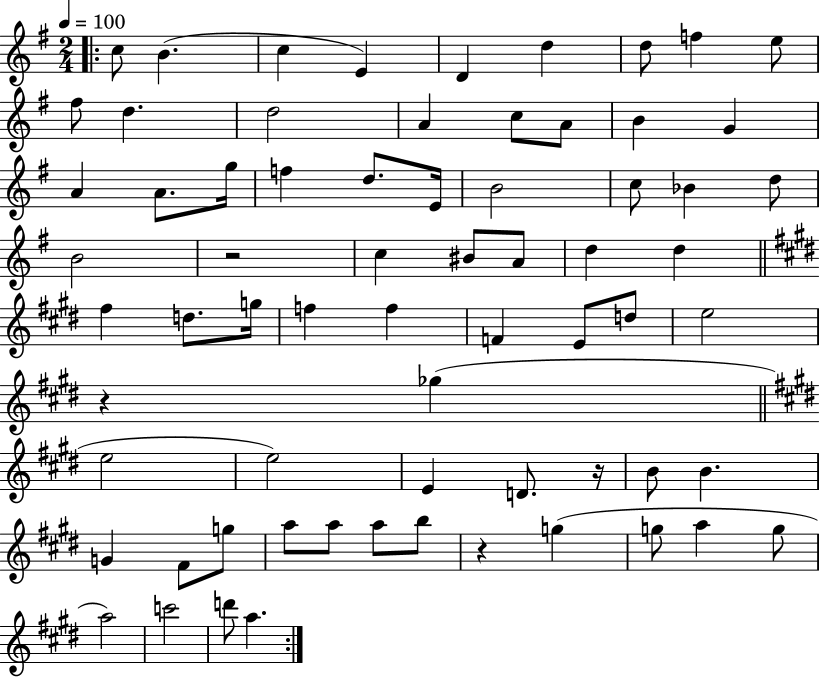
C5/e B4/q. C5/q E4/q D4/q D5/q D5/e F5/q E5/e F#5/e D5/q. D5/h A4/q C5/e A4/e B4/q G4/q A4/q A4/e. G5/s F5/q D5/e. E4/s B4/h C5/e Bb4/q D5/e B4/h R/h C5/q B#4/e A4/e D5/q D5/q F#5/q D5/e. G5/s F5/q F5/q F4/q E4/e D5/e E5/h R/q Gb5/q E5/h E5/h E4/q D4/e. R/s B4/e B4/q. G4/q F#4/e G5/e A5/e A5/e A5/e B5/e R/q G5/q G5/e A5/q G5/e A5/h C6/h D6/e A5/q.